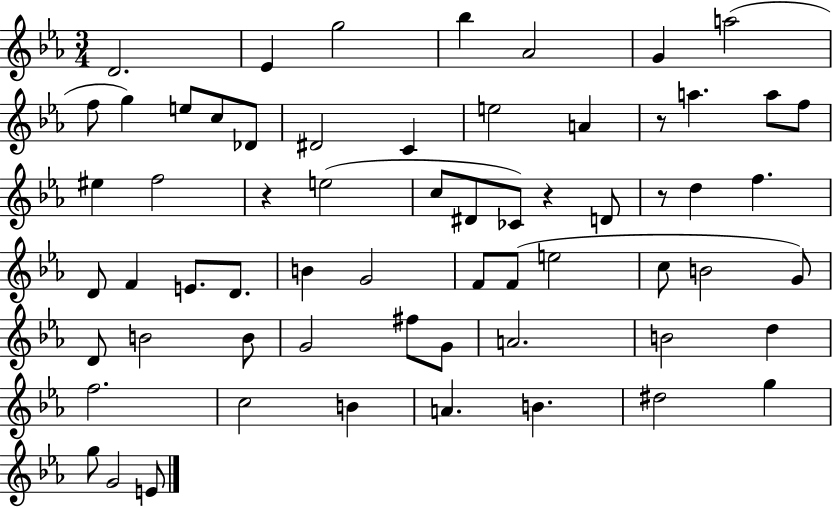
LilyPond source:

{
  \clef treble
  \numericTimeSignature
  \time 3/4
  \key ees \major
  d'2. | ees'4 g''2 | bes''4 aes'2 | g'4 a''2( | \break f''8 g''4) e''8 c''8 des'8 | dis'2 c'4 | e''2 a'4 | r8 a''4. a''8 f''8 | \break eis''4 f''2 | r4 e''2( | c''8 dis'8 ces'8) r4 d'8 | r8 d''4 f''4. | \break d'8 f'4 e'8. d'8. | b'4 g'2 | f'8 f'8( e''2 | c''8 b'2 g'8) | \break d'8 b'2 b'8 | g'2 fis''8 g'8 | a'2. | b'2 d''4 | \break f''2. | c''2 b'4 | a'4. b'4. | dis''2 g''4 | \break g''8 g'2 e'8 | \bar "|."
}